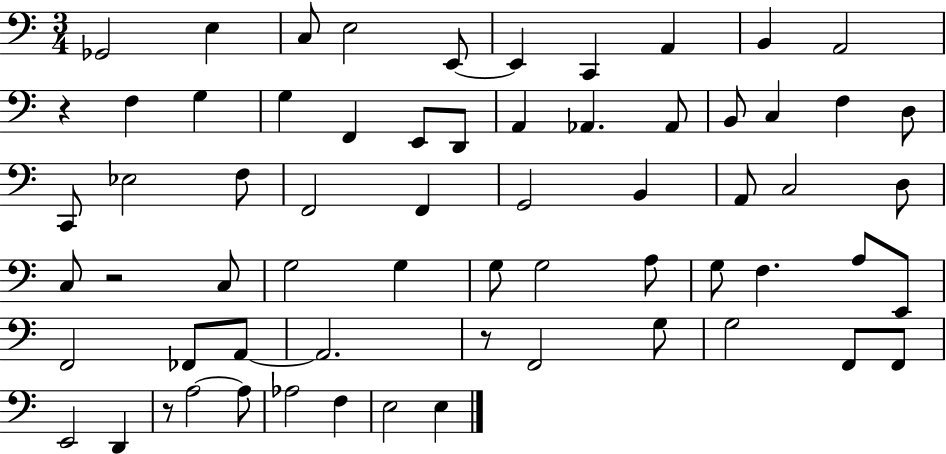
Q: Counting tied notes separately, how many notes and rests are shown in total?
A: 65